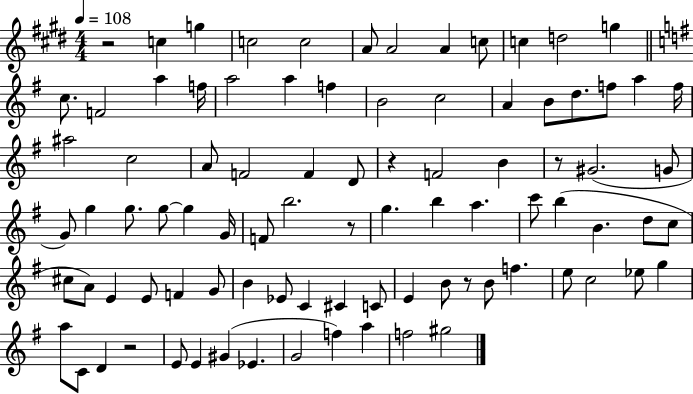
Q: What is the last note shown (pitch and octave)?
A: G#5